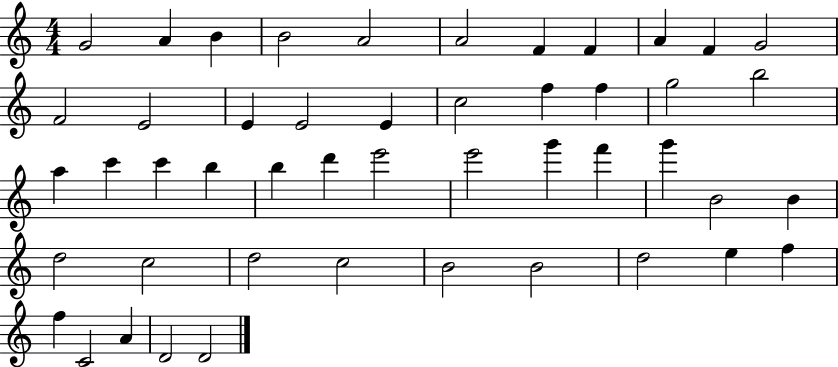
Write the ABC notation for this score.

X:1
T:
M:4/4
L:1/8
K:C
G4 A2 B2 | B4 A4 | A4 F2 F2 | A2 F2 G4 |
F4 E4 | E2 E4 E2 | c4 f2 f2 | g4 b4 |
a2 c'2 c'2 b2 | b2 d'2 e'4 | e'4 g'2 f'2 | g'2 B4 B2 |
d4 c4 | d4 c4 | B4 B4 | d4 e2 f2 |
f2 C4 A2 | D4 D4 |]